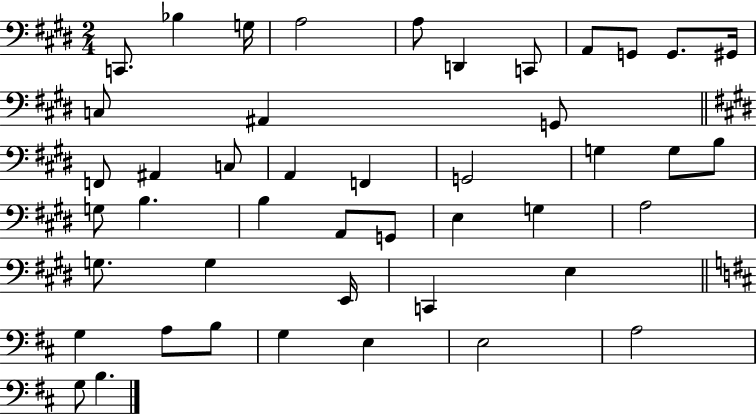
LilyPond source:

{
  \clef bass
  \numericTimeSignature
  \time 2/4
  \key e \major
  c,8. bes4 g16 | a2 | a8 d,4 c,8 | a,8 g,8 g,8. gis,16 | \break c8 ais,4 g,8 | \bar "||" \break \key e \major f,8 ais,4 c8 | a,4 f,4 | g,2 | g4 g8 b8 | \break g8 b4. | b4 a,8 g,8 | e4 g4 | a2 | \break g8. g4 e,16 | c,4 e4 | \bar "||" \break \key d \major g4 a8 b8 | g4 e4 | e2 | a2 | \break g8 b4. | \bar "|."
}